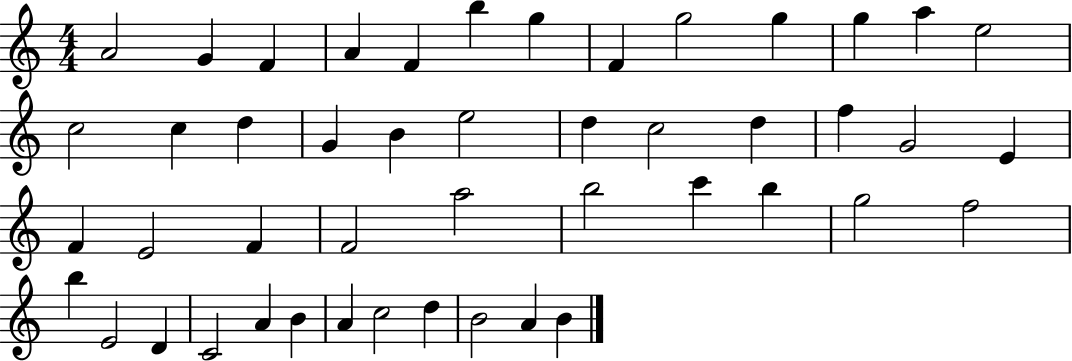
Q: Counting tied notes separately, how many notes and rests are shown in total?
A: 47